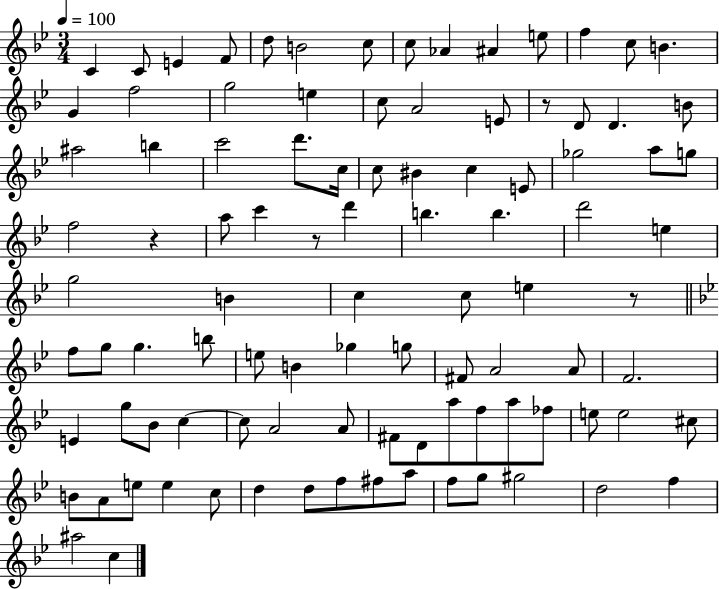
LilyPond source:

{
  \clef treble
  \numericTimeSignature
  \time 3/4
  \key bes \major
  \tempo 4 = 100
  c'4 c'8 e'4 f'8 | d''8 b'2 c''8 | c''8 aes'4 ais'4 e''8 | f''4 c''8 b'4. | \break g'4 f''2 | g''2 e''4 | c''8 a'2 e'8 | r8 d'8 d'4. b'8 | \break ais''2 b''4 | c'''2 d'''8. c''16 | c''8 bis'4 c''4 e'8 | ges''2 a''8 g''8 | \break f''2 r4 | a''8 c'''4 r8 d'''4 | b''4. b''4. | d'''2 e''4 | \break g''2 b'4 | c''4 c''8 e''4 r8 | \bar "||" \break \key bes \major f''8 g''8 g''4. b''8 | e''8 b'4 ges''4 g''8 | fis'8 a'2 a'8 | f'2. | \break e'4 g''8 bes'8 c''4~ | c''8 a'2 a'8 | fis'8 d'8 a''8 f''8 a''8 fes''8 | e''8 e''2 cis''8 | \break b'8 a'8 e''8 e''4 c''8 | d''4 d''8 f''8 fis''8 a''8 | f''8 g''8 gis''2 | d''2 f''4 | \break ais''2 c''4 | \bar "|."
}